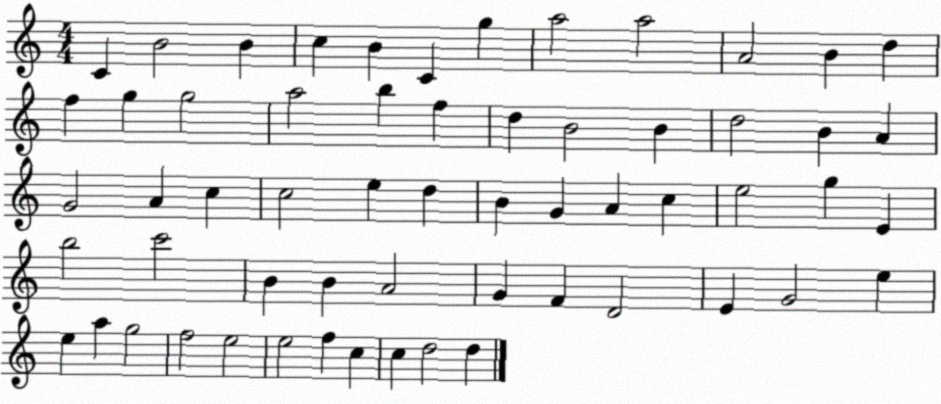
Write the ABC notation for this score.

X:1
T:
M:4/4
L:1/8
K:C
C2 B4 B2 | c2 B2 C2 g2 | a4 a4 | A4 B2 d2 |
f2 g2 g4 | a4 b2 f2 | d2 B4 B2 | d4 B2 A2 |
G4 A2 c2 | c4 e2 d2 | B2 G2 A2 c2 | e4 g2 E2 |
b4 c'4 | B2 B2 A4 | G2 F2 D4 | E2 G4 e2 |
e2 a2 g4 | f4 e4 | e4 f2 c2 | c2 d4 d2 |]